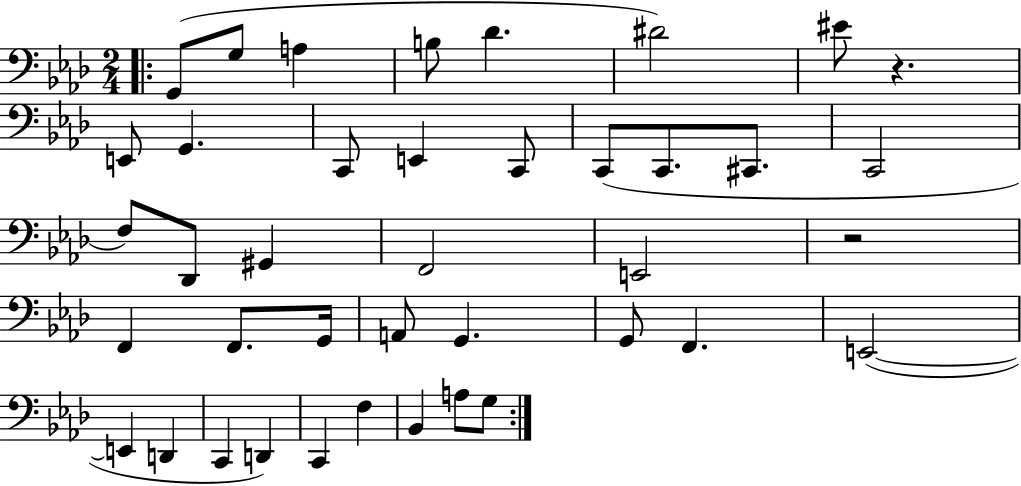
{
  \clef bass
  \numericTimeSignature
  \time 2/4
  \key aes \major
  \repeat volta 2 { \bar ".|:" g,8( g8 a4 | b8 des'4. | dis'2) | eis'8 r4. | \break e,8 g,4. | c,8 e,4 c,8 | c,8( c,8. cis,8. | c,2 | \break f8) des,8 gis,4 | f,2 | e,2 | r2 | \break f,4 f,8. g,16 | a,8 g,4. | g,8 f,4. | e,2~( | \break e,4 d,4 | c,4 d,4) | c,4 f4 | bes,4 a8 g8 | \break }
}